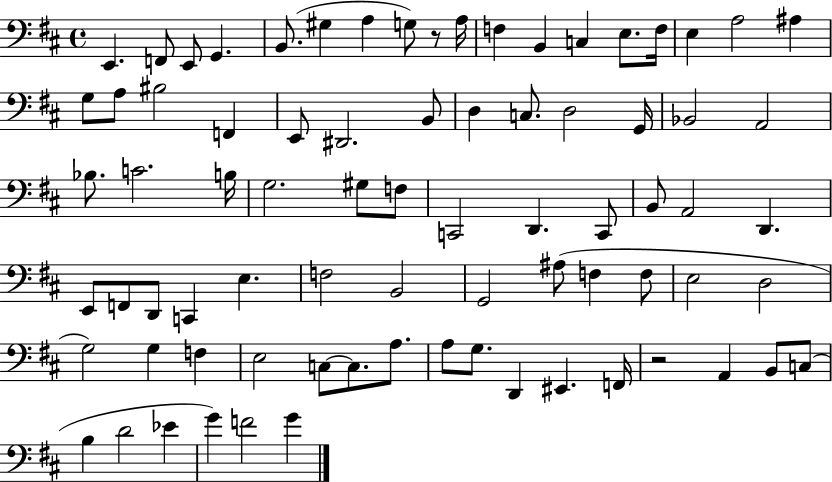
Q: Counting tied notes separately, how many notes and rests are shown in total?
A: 78